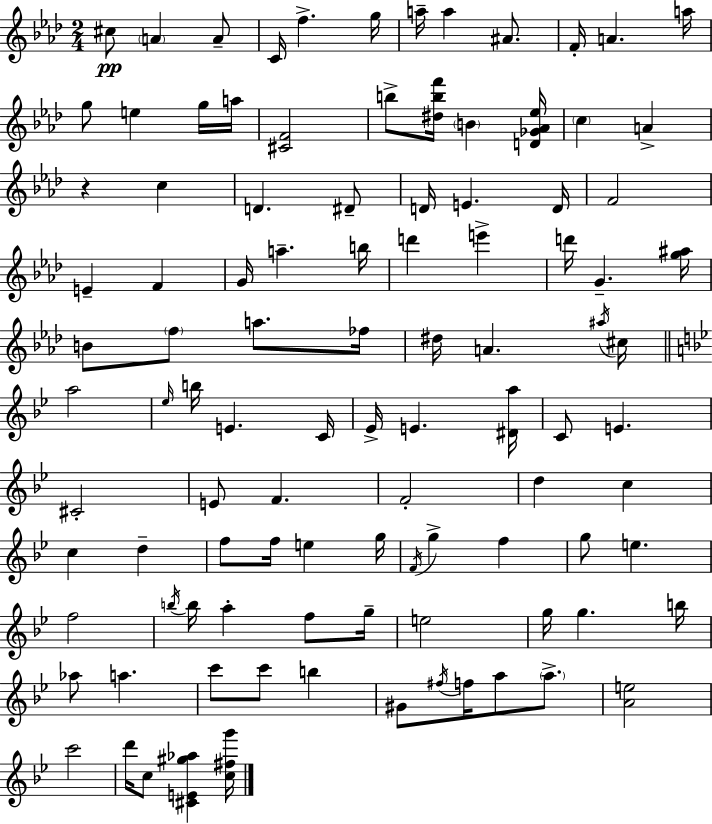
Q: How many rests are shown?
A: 1